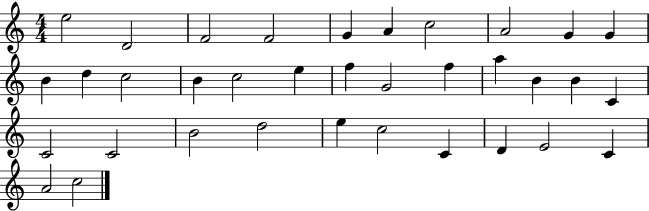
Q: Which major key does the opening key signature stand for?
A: C major